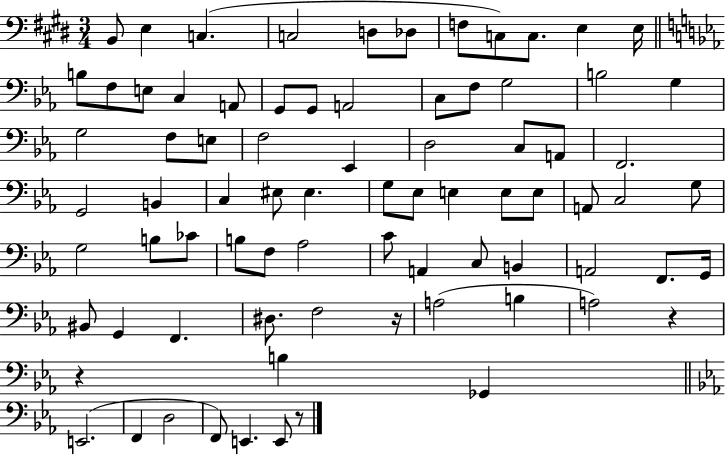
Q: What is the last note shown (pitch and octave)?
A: E2